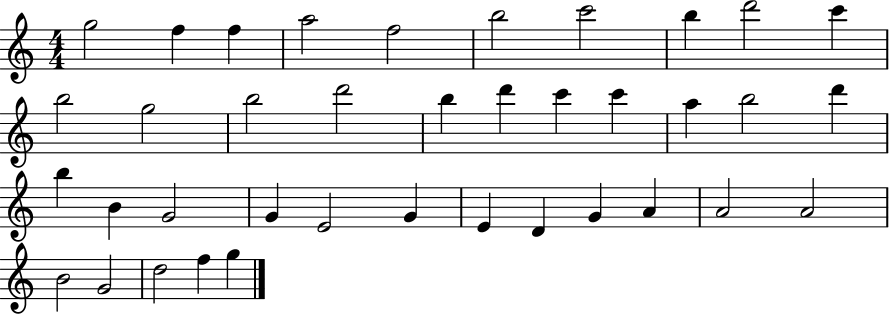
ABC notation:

X:1
T:
M:4/4
L:1/8
K:C
g4 f2 f2 | a4 f4 | b4 c'4 | b2 d'4 c'2 |
b4 g4 | b4 d'4 | b2 d'2 c'2 c'2 | a2 b4 d'2 |
b2 B2 G4 | G2 E4 G2 | E2 D2 G2 A2 | A4 A4 |
B4 G4 | d4 f2 g2 |]